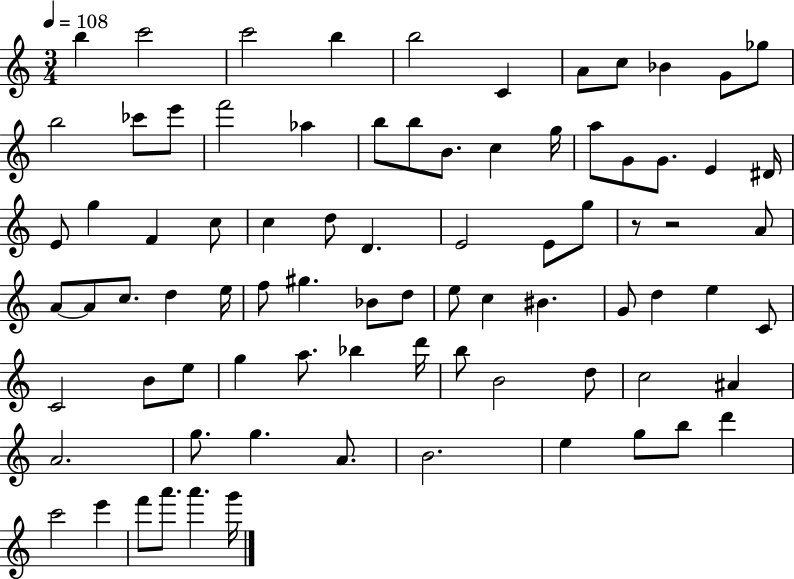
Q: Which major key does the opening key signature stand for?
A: C major